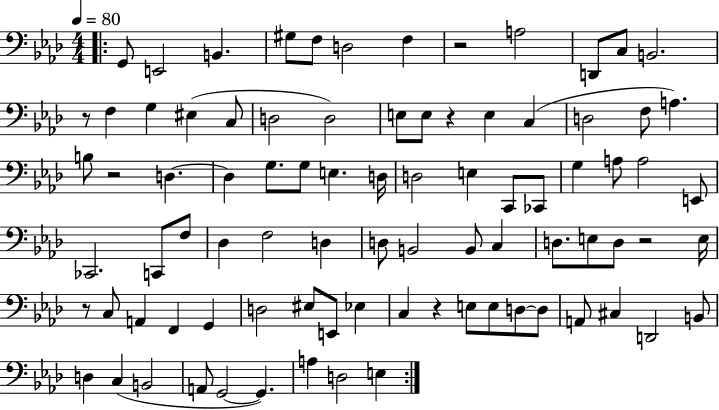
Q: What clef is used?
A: bass